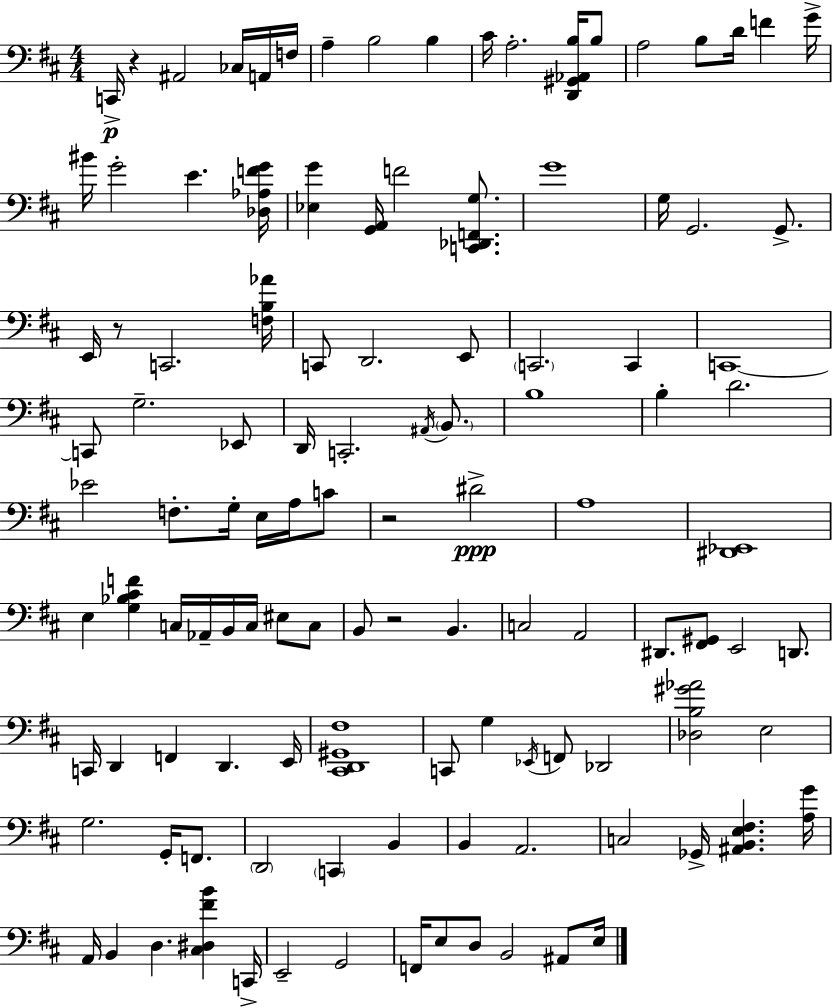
{
  \clef bass
  \numericTimeSignature
  \time 4/4
  \key d \major
  c,16->\p r4 ais,2 ces16 a,16 f16 | a4-- b2 b4 | cis'16 a2.-. <d, gis, aes, b>16 b8 | a2 b8 d'16 f'4 g'16-> | \break bis'16 g'2-. e'4. <des aes f' g'>16 | <ees g'>4 <g, a,>16 f'2 <c, des, f, g>8. | g'1 | g16 g,2. g,8.-> | \break e,16 r8 c,2. <f b aes'>16 | c,8 d,2. e,8 | \parenthesize c,2. c,4 | c,1~ | \break c,8 g2.-- ees,8 | d,16 c,2.-. \acciaccatura { ais,16 } \parenthesize b,8. | b1 | b4-. d'2. | \break ees'2 f8.-. g16-. e16 a16 c'8 | r2 dis'2->\ppp | a1 | <dis, ees,>1 | \break e4 <g bes cis' f'>4 c16 aes,16-- b,16 c16 eis8 c8 | b,8 r2 b,4. | c2 a,2 | dis,8. <fis, gis,>8 e,2 d,8. | \break c,16 d,4 f,4 d,4. e,16 | <cis, d, gis, fis>1 | c,8 g4 \acciaccatura { ees,16 } f,8 des,2 | <des b gis' aes'>2 e2 | \break g2. g,16-. f,8. | \parenthesize d,2 \parenthesize c,4 b,4 | b,4 a,2. | c2 ges,16-> <ais, b, e fis>4. <a g'>16 | \break a,16 b,4 d4. <cis dis fis' b'>4 c,16-> | e,2-- g,2 | f,16 e8 d8 b,2 ais,8 e16 | \bar "|."
}